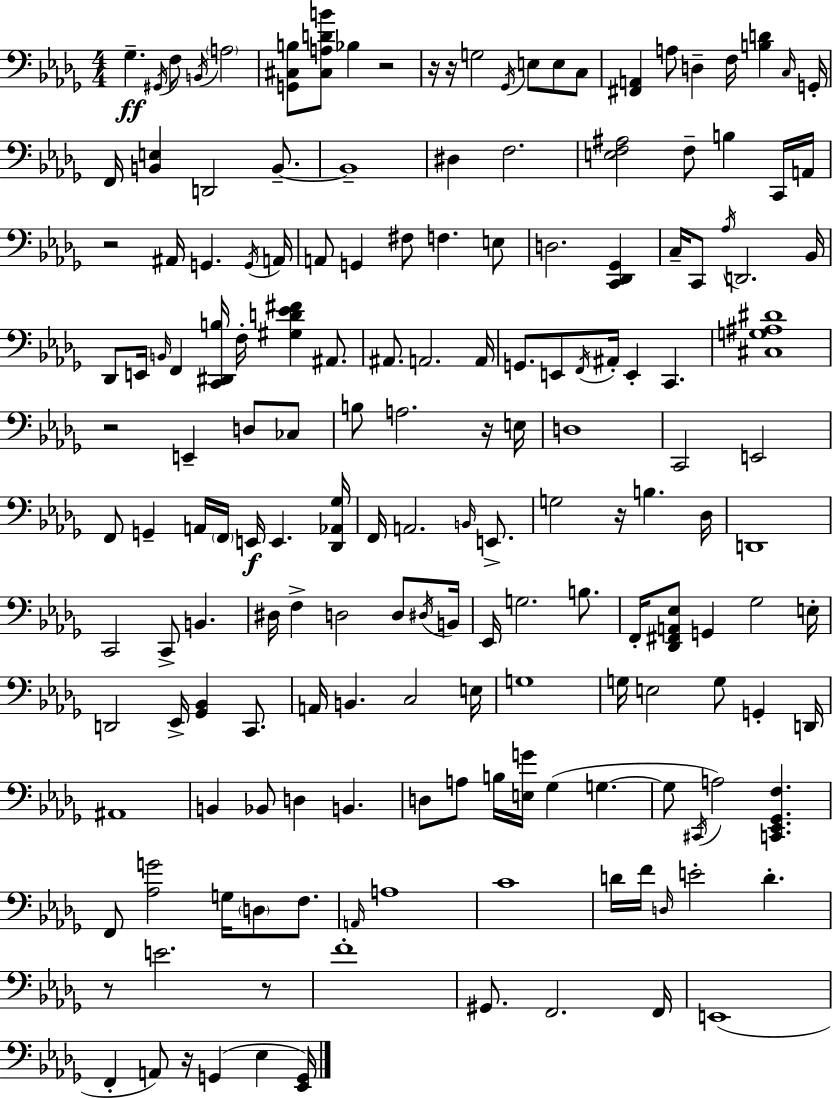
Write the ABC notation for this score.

X:1
T:
M:4/4
L:1/8
K:Bbm clef=bass
!ff!!tenuto!G,3 {/^G,,/2} F, {/=B,,/2} =A,4 | [=G,,^C,=B,] [^C,=A,=D=B] _B,2 z4 | z/2 z/2 =G,4 {/_G,,/2} =E, =E, C, | [^F,,=A,,]2 =A, !tenuto!=D,2 =F,/2 [=B,=D]2 {C,/2} .=G,,/2 |
F,,/2 [=B,,=E,]2 =D,,4 !tenuto!=B,,3/2- | !tenuto!=B,,8 | ^D,2 F,6 | [=E,F,^A,]4 !tenuto!F, =B,2 C,,/2 =A,,/2 |
z4 ^A,,/2 =G,,3 {/=G,,/2} =A,,/2 | =A,, =G,,2 ^F, =F,3 =E, | =D,6 [C,,_D,,G,,]2 | !tenuto!C,/2 C,, {/A,/2} =D,,6 B,,/2 |
D,, =E,,/2 {=B,,/2} F,,2 [C,,^D,,=B,]/2 .F,/2 [^G,=D_E^F]2 ^A,,3/2 | ^A,,3/2 =A,,6 =A,,/2 | =G,,3/2 =E,, {/F,,/2} .^A,,/2 .=E,,2 C,,3 | [^C,=G,^A,^D]8 |
z4 !tenuto!=E,,2 =D, _C, | =B, =A,6 z/2 =E,/2 | =D,8 | C,,4 =E,,4 |
F,, !tenuto!=G,,2 =A,,/2 F,,/2 !f!=E,,/2 =E,,3 [D,,_A,,_G,]/2 | F,,/2 =A,,6 {=B,,/2} !accent!=E,,3/2 | =G,4 z/2 =B,3 D,/2 | =D,,8 |
C,,4 !accent!C,, =B,,3 | ^D,/2 !accent!F,2 =D,4 =D, {/^D,/2} =B,,/2 | E,,/2 =G,6 =B,3/2 | .F,,/2 [D,,^F,,=A,,E,] =G,,2 _G,4 .=E,/2 |
=D,,4 !accent!E,,/2 [G,,B,,]2 C,,3/2 | =A,,/2 =B,,3 C,4 =E,/2 | =G,8 | =G,/2 =E,4 =G, .=G,,2 =D,,/2 |
^A,,8 | =B,,2 _B,, =D,2 =B,,3 | =D, =A, =B,/2 [=E,=G]/2 (_G,2 =G,3- | =G, {/^C,,/2} =A,4) [=C,,E,,_G,,F,]3 |
F,, [A,=G]4 =G,/2 =D, F,3/2 | {=A,,/2} =A,8 | C8 | =D/2 F/2 {=D,/2} .=E4 .=D3 |
z =E6 z | .F8 | ^G,,3/2 F,,6 F,,/2 | (=E,,8 |
.F,,2 =A,,) z/2 (=G,,2 E,2 [E,,=G,,]/2) |]